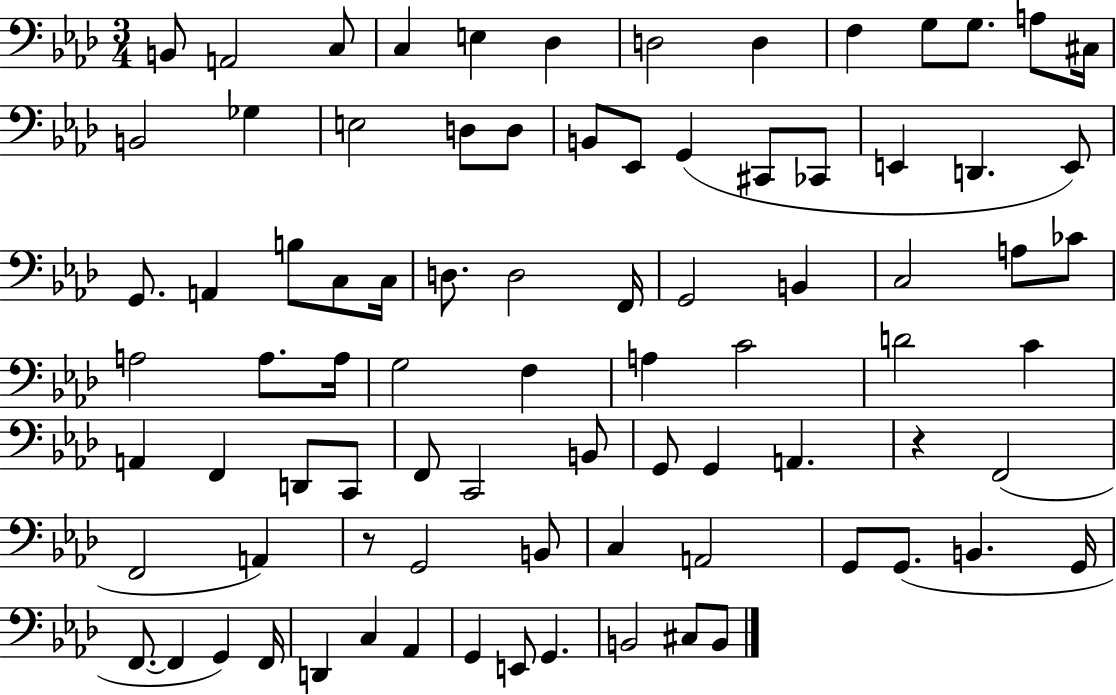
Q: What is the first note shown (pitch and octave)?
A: B2